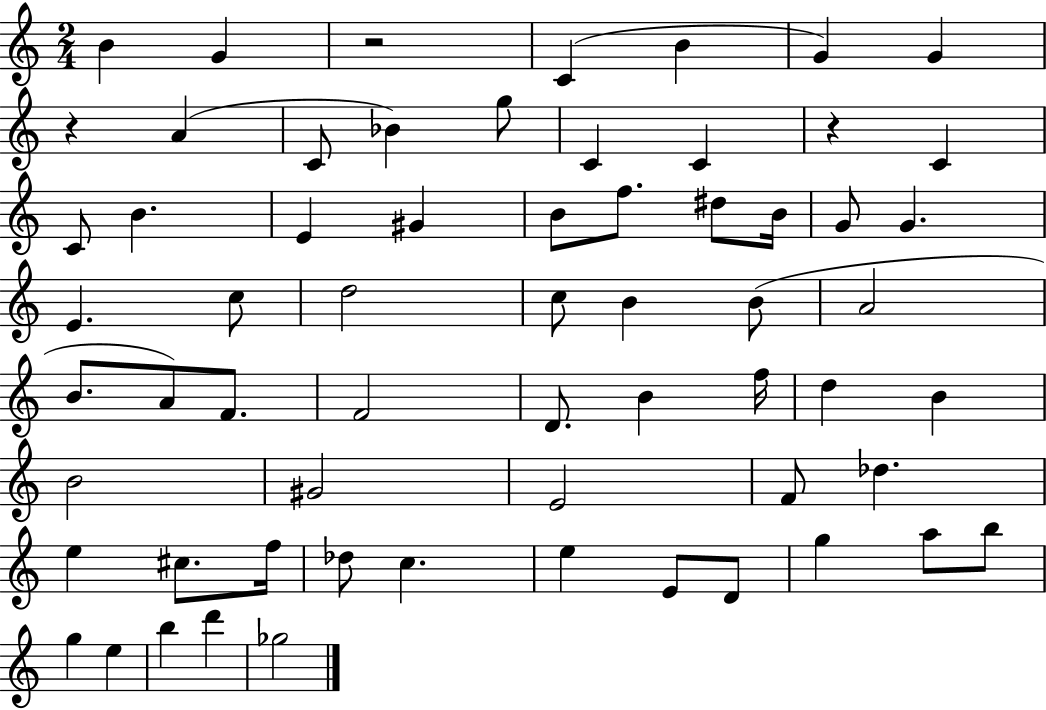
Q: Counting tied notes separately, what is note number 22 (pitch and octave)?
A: G4